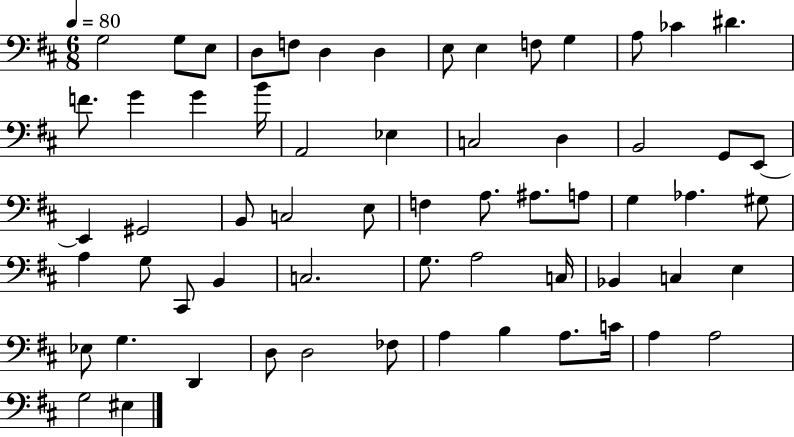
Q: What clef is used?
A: bass